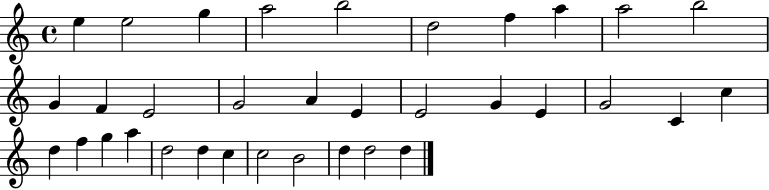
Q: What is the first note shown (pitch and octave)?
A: E5